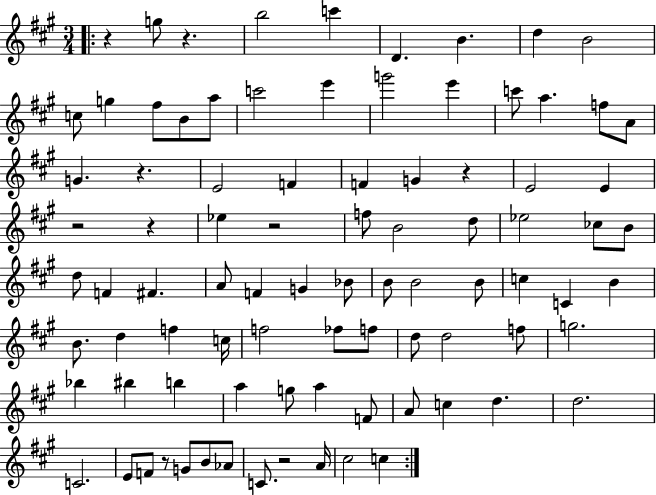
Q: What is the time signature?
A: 3/4